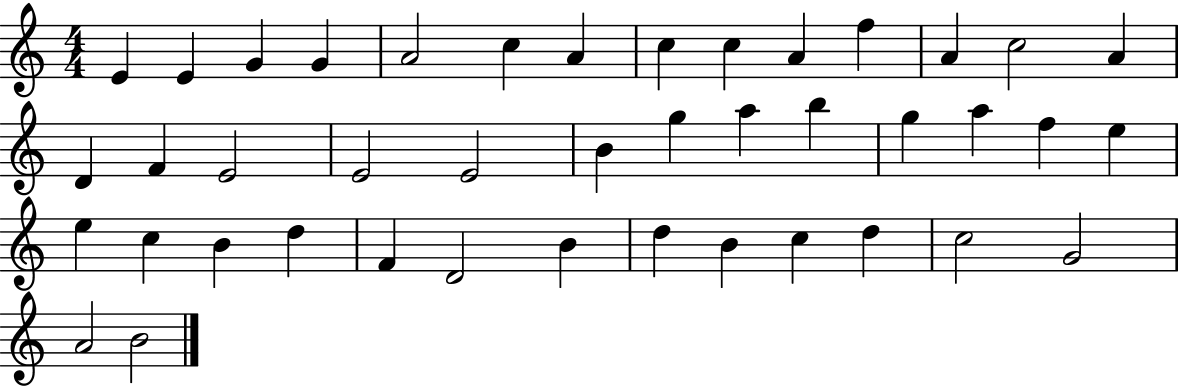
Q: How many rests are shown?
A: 0